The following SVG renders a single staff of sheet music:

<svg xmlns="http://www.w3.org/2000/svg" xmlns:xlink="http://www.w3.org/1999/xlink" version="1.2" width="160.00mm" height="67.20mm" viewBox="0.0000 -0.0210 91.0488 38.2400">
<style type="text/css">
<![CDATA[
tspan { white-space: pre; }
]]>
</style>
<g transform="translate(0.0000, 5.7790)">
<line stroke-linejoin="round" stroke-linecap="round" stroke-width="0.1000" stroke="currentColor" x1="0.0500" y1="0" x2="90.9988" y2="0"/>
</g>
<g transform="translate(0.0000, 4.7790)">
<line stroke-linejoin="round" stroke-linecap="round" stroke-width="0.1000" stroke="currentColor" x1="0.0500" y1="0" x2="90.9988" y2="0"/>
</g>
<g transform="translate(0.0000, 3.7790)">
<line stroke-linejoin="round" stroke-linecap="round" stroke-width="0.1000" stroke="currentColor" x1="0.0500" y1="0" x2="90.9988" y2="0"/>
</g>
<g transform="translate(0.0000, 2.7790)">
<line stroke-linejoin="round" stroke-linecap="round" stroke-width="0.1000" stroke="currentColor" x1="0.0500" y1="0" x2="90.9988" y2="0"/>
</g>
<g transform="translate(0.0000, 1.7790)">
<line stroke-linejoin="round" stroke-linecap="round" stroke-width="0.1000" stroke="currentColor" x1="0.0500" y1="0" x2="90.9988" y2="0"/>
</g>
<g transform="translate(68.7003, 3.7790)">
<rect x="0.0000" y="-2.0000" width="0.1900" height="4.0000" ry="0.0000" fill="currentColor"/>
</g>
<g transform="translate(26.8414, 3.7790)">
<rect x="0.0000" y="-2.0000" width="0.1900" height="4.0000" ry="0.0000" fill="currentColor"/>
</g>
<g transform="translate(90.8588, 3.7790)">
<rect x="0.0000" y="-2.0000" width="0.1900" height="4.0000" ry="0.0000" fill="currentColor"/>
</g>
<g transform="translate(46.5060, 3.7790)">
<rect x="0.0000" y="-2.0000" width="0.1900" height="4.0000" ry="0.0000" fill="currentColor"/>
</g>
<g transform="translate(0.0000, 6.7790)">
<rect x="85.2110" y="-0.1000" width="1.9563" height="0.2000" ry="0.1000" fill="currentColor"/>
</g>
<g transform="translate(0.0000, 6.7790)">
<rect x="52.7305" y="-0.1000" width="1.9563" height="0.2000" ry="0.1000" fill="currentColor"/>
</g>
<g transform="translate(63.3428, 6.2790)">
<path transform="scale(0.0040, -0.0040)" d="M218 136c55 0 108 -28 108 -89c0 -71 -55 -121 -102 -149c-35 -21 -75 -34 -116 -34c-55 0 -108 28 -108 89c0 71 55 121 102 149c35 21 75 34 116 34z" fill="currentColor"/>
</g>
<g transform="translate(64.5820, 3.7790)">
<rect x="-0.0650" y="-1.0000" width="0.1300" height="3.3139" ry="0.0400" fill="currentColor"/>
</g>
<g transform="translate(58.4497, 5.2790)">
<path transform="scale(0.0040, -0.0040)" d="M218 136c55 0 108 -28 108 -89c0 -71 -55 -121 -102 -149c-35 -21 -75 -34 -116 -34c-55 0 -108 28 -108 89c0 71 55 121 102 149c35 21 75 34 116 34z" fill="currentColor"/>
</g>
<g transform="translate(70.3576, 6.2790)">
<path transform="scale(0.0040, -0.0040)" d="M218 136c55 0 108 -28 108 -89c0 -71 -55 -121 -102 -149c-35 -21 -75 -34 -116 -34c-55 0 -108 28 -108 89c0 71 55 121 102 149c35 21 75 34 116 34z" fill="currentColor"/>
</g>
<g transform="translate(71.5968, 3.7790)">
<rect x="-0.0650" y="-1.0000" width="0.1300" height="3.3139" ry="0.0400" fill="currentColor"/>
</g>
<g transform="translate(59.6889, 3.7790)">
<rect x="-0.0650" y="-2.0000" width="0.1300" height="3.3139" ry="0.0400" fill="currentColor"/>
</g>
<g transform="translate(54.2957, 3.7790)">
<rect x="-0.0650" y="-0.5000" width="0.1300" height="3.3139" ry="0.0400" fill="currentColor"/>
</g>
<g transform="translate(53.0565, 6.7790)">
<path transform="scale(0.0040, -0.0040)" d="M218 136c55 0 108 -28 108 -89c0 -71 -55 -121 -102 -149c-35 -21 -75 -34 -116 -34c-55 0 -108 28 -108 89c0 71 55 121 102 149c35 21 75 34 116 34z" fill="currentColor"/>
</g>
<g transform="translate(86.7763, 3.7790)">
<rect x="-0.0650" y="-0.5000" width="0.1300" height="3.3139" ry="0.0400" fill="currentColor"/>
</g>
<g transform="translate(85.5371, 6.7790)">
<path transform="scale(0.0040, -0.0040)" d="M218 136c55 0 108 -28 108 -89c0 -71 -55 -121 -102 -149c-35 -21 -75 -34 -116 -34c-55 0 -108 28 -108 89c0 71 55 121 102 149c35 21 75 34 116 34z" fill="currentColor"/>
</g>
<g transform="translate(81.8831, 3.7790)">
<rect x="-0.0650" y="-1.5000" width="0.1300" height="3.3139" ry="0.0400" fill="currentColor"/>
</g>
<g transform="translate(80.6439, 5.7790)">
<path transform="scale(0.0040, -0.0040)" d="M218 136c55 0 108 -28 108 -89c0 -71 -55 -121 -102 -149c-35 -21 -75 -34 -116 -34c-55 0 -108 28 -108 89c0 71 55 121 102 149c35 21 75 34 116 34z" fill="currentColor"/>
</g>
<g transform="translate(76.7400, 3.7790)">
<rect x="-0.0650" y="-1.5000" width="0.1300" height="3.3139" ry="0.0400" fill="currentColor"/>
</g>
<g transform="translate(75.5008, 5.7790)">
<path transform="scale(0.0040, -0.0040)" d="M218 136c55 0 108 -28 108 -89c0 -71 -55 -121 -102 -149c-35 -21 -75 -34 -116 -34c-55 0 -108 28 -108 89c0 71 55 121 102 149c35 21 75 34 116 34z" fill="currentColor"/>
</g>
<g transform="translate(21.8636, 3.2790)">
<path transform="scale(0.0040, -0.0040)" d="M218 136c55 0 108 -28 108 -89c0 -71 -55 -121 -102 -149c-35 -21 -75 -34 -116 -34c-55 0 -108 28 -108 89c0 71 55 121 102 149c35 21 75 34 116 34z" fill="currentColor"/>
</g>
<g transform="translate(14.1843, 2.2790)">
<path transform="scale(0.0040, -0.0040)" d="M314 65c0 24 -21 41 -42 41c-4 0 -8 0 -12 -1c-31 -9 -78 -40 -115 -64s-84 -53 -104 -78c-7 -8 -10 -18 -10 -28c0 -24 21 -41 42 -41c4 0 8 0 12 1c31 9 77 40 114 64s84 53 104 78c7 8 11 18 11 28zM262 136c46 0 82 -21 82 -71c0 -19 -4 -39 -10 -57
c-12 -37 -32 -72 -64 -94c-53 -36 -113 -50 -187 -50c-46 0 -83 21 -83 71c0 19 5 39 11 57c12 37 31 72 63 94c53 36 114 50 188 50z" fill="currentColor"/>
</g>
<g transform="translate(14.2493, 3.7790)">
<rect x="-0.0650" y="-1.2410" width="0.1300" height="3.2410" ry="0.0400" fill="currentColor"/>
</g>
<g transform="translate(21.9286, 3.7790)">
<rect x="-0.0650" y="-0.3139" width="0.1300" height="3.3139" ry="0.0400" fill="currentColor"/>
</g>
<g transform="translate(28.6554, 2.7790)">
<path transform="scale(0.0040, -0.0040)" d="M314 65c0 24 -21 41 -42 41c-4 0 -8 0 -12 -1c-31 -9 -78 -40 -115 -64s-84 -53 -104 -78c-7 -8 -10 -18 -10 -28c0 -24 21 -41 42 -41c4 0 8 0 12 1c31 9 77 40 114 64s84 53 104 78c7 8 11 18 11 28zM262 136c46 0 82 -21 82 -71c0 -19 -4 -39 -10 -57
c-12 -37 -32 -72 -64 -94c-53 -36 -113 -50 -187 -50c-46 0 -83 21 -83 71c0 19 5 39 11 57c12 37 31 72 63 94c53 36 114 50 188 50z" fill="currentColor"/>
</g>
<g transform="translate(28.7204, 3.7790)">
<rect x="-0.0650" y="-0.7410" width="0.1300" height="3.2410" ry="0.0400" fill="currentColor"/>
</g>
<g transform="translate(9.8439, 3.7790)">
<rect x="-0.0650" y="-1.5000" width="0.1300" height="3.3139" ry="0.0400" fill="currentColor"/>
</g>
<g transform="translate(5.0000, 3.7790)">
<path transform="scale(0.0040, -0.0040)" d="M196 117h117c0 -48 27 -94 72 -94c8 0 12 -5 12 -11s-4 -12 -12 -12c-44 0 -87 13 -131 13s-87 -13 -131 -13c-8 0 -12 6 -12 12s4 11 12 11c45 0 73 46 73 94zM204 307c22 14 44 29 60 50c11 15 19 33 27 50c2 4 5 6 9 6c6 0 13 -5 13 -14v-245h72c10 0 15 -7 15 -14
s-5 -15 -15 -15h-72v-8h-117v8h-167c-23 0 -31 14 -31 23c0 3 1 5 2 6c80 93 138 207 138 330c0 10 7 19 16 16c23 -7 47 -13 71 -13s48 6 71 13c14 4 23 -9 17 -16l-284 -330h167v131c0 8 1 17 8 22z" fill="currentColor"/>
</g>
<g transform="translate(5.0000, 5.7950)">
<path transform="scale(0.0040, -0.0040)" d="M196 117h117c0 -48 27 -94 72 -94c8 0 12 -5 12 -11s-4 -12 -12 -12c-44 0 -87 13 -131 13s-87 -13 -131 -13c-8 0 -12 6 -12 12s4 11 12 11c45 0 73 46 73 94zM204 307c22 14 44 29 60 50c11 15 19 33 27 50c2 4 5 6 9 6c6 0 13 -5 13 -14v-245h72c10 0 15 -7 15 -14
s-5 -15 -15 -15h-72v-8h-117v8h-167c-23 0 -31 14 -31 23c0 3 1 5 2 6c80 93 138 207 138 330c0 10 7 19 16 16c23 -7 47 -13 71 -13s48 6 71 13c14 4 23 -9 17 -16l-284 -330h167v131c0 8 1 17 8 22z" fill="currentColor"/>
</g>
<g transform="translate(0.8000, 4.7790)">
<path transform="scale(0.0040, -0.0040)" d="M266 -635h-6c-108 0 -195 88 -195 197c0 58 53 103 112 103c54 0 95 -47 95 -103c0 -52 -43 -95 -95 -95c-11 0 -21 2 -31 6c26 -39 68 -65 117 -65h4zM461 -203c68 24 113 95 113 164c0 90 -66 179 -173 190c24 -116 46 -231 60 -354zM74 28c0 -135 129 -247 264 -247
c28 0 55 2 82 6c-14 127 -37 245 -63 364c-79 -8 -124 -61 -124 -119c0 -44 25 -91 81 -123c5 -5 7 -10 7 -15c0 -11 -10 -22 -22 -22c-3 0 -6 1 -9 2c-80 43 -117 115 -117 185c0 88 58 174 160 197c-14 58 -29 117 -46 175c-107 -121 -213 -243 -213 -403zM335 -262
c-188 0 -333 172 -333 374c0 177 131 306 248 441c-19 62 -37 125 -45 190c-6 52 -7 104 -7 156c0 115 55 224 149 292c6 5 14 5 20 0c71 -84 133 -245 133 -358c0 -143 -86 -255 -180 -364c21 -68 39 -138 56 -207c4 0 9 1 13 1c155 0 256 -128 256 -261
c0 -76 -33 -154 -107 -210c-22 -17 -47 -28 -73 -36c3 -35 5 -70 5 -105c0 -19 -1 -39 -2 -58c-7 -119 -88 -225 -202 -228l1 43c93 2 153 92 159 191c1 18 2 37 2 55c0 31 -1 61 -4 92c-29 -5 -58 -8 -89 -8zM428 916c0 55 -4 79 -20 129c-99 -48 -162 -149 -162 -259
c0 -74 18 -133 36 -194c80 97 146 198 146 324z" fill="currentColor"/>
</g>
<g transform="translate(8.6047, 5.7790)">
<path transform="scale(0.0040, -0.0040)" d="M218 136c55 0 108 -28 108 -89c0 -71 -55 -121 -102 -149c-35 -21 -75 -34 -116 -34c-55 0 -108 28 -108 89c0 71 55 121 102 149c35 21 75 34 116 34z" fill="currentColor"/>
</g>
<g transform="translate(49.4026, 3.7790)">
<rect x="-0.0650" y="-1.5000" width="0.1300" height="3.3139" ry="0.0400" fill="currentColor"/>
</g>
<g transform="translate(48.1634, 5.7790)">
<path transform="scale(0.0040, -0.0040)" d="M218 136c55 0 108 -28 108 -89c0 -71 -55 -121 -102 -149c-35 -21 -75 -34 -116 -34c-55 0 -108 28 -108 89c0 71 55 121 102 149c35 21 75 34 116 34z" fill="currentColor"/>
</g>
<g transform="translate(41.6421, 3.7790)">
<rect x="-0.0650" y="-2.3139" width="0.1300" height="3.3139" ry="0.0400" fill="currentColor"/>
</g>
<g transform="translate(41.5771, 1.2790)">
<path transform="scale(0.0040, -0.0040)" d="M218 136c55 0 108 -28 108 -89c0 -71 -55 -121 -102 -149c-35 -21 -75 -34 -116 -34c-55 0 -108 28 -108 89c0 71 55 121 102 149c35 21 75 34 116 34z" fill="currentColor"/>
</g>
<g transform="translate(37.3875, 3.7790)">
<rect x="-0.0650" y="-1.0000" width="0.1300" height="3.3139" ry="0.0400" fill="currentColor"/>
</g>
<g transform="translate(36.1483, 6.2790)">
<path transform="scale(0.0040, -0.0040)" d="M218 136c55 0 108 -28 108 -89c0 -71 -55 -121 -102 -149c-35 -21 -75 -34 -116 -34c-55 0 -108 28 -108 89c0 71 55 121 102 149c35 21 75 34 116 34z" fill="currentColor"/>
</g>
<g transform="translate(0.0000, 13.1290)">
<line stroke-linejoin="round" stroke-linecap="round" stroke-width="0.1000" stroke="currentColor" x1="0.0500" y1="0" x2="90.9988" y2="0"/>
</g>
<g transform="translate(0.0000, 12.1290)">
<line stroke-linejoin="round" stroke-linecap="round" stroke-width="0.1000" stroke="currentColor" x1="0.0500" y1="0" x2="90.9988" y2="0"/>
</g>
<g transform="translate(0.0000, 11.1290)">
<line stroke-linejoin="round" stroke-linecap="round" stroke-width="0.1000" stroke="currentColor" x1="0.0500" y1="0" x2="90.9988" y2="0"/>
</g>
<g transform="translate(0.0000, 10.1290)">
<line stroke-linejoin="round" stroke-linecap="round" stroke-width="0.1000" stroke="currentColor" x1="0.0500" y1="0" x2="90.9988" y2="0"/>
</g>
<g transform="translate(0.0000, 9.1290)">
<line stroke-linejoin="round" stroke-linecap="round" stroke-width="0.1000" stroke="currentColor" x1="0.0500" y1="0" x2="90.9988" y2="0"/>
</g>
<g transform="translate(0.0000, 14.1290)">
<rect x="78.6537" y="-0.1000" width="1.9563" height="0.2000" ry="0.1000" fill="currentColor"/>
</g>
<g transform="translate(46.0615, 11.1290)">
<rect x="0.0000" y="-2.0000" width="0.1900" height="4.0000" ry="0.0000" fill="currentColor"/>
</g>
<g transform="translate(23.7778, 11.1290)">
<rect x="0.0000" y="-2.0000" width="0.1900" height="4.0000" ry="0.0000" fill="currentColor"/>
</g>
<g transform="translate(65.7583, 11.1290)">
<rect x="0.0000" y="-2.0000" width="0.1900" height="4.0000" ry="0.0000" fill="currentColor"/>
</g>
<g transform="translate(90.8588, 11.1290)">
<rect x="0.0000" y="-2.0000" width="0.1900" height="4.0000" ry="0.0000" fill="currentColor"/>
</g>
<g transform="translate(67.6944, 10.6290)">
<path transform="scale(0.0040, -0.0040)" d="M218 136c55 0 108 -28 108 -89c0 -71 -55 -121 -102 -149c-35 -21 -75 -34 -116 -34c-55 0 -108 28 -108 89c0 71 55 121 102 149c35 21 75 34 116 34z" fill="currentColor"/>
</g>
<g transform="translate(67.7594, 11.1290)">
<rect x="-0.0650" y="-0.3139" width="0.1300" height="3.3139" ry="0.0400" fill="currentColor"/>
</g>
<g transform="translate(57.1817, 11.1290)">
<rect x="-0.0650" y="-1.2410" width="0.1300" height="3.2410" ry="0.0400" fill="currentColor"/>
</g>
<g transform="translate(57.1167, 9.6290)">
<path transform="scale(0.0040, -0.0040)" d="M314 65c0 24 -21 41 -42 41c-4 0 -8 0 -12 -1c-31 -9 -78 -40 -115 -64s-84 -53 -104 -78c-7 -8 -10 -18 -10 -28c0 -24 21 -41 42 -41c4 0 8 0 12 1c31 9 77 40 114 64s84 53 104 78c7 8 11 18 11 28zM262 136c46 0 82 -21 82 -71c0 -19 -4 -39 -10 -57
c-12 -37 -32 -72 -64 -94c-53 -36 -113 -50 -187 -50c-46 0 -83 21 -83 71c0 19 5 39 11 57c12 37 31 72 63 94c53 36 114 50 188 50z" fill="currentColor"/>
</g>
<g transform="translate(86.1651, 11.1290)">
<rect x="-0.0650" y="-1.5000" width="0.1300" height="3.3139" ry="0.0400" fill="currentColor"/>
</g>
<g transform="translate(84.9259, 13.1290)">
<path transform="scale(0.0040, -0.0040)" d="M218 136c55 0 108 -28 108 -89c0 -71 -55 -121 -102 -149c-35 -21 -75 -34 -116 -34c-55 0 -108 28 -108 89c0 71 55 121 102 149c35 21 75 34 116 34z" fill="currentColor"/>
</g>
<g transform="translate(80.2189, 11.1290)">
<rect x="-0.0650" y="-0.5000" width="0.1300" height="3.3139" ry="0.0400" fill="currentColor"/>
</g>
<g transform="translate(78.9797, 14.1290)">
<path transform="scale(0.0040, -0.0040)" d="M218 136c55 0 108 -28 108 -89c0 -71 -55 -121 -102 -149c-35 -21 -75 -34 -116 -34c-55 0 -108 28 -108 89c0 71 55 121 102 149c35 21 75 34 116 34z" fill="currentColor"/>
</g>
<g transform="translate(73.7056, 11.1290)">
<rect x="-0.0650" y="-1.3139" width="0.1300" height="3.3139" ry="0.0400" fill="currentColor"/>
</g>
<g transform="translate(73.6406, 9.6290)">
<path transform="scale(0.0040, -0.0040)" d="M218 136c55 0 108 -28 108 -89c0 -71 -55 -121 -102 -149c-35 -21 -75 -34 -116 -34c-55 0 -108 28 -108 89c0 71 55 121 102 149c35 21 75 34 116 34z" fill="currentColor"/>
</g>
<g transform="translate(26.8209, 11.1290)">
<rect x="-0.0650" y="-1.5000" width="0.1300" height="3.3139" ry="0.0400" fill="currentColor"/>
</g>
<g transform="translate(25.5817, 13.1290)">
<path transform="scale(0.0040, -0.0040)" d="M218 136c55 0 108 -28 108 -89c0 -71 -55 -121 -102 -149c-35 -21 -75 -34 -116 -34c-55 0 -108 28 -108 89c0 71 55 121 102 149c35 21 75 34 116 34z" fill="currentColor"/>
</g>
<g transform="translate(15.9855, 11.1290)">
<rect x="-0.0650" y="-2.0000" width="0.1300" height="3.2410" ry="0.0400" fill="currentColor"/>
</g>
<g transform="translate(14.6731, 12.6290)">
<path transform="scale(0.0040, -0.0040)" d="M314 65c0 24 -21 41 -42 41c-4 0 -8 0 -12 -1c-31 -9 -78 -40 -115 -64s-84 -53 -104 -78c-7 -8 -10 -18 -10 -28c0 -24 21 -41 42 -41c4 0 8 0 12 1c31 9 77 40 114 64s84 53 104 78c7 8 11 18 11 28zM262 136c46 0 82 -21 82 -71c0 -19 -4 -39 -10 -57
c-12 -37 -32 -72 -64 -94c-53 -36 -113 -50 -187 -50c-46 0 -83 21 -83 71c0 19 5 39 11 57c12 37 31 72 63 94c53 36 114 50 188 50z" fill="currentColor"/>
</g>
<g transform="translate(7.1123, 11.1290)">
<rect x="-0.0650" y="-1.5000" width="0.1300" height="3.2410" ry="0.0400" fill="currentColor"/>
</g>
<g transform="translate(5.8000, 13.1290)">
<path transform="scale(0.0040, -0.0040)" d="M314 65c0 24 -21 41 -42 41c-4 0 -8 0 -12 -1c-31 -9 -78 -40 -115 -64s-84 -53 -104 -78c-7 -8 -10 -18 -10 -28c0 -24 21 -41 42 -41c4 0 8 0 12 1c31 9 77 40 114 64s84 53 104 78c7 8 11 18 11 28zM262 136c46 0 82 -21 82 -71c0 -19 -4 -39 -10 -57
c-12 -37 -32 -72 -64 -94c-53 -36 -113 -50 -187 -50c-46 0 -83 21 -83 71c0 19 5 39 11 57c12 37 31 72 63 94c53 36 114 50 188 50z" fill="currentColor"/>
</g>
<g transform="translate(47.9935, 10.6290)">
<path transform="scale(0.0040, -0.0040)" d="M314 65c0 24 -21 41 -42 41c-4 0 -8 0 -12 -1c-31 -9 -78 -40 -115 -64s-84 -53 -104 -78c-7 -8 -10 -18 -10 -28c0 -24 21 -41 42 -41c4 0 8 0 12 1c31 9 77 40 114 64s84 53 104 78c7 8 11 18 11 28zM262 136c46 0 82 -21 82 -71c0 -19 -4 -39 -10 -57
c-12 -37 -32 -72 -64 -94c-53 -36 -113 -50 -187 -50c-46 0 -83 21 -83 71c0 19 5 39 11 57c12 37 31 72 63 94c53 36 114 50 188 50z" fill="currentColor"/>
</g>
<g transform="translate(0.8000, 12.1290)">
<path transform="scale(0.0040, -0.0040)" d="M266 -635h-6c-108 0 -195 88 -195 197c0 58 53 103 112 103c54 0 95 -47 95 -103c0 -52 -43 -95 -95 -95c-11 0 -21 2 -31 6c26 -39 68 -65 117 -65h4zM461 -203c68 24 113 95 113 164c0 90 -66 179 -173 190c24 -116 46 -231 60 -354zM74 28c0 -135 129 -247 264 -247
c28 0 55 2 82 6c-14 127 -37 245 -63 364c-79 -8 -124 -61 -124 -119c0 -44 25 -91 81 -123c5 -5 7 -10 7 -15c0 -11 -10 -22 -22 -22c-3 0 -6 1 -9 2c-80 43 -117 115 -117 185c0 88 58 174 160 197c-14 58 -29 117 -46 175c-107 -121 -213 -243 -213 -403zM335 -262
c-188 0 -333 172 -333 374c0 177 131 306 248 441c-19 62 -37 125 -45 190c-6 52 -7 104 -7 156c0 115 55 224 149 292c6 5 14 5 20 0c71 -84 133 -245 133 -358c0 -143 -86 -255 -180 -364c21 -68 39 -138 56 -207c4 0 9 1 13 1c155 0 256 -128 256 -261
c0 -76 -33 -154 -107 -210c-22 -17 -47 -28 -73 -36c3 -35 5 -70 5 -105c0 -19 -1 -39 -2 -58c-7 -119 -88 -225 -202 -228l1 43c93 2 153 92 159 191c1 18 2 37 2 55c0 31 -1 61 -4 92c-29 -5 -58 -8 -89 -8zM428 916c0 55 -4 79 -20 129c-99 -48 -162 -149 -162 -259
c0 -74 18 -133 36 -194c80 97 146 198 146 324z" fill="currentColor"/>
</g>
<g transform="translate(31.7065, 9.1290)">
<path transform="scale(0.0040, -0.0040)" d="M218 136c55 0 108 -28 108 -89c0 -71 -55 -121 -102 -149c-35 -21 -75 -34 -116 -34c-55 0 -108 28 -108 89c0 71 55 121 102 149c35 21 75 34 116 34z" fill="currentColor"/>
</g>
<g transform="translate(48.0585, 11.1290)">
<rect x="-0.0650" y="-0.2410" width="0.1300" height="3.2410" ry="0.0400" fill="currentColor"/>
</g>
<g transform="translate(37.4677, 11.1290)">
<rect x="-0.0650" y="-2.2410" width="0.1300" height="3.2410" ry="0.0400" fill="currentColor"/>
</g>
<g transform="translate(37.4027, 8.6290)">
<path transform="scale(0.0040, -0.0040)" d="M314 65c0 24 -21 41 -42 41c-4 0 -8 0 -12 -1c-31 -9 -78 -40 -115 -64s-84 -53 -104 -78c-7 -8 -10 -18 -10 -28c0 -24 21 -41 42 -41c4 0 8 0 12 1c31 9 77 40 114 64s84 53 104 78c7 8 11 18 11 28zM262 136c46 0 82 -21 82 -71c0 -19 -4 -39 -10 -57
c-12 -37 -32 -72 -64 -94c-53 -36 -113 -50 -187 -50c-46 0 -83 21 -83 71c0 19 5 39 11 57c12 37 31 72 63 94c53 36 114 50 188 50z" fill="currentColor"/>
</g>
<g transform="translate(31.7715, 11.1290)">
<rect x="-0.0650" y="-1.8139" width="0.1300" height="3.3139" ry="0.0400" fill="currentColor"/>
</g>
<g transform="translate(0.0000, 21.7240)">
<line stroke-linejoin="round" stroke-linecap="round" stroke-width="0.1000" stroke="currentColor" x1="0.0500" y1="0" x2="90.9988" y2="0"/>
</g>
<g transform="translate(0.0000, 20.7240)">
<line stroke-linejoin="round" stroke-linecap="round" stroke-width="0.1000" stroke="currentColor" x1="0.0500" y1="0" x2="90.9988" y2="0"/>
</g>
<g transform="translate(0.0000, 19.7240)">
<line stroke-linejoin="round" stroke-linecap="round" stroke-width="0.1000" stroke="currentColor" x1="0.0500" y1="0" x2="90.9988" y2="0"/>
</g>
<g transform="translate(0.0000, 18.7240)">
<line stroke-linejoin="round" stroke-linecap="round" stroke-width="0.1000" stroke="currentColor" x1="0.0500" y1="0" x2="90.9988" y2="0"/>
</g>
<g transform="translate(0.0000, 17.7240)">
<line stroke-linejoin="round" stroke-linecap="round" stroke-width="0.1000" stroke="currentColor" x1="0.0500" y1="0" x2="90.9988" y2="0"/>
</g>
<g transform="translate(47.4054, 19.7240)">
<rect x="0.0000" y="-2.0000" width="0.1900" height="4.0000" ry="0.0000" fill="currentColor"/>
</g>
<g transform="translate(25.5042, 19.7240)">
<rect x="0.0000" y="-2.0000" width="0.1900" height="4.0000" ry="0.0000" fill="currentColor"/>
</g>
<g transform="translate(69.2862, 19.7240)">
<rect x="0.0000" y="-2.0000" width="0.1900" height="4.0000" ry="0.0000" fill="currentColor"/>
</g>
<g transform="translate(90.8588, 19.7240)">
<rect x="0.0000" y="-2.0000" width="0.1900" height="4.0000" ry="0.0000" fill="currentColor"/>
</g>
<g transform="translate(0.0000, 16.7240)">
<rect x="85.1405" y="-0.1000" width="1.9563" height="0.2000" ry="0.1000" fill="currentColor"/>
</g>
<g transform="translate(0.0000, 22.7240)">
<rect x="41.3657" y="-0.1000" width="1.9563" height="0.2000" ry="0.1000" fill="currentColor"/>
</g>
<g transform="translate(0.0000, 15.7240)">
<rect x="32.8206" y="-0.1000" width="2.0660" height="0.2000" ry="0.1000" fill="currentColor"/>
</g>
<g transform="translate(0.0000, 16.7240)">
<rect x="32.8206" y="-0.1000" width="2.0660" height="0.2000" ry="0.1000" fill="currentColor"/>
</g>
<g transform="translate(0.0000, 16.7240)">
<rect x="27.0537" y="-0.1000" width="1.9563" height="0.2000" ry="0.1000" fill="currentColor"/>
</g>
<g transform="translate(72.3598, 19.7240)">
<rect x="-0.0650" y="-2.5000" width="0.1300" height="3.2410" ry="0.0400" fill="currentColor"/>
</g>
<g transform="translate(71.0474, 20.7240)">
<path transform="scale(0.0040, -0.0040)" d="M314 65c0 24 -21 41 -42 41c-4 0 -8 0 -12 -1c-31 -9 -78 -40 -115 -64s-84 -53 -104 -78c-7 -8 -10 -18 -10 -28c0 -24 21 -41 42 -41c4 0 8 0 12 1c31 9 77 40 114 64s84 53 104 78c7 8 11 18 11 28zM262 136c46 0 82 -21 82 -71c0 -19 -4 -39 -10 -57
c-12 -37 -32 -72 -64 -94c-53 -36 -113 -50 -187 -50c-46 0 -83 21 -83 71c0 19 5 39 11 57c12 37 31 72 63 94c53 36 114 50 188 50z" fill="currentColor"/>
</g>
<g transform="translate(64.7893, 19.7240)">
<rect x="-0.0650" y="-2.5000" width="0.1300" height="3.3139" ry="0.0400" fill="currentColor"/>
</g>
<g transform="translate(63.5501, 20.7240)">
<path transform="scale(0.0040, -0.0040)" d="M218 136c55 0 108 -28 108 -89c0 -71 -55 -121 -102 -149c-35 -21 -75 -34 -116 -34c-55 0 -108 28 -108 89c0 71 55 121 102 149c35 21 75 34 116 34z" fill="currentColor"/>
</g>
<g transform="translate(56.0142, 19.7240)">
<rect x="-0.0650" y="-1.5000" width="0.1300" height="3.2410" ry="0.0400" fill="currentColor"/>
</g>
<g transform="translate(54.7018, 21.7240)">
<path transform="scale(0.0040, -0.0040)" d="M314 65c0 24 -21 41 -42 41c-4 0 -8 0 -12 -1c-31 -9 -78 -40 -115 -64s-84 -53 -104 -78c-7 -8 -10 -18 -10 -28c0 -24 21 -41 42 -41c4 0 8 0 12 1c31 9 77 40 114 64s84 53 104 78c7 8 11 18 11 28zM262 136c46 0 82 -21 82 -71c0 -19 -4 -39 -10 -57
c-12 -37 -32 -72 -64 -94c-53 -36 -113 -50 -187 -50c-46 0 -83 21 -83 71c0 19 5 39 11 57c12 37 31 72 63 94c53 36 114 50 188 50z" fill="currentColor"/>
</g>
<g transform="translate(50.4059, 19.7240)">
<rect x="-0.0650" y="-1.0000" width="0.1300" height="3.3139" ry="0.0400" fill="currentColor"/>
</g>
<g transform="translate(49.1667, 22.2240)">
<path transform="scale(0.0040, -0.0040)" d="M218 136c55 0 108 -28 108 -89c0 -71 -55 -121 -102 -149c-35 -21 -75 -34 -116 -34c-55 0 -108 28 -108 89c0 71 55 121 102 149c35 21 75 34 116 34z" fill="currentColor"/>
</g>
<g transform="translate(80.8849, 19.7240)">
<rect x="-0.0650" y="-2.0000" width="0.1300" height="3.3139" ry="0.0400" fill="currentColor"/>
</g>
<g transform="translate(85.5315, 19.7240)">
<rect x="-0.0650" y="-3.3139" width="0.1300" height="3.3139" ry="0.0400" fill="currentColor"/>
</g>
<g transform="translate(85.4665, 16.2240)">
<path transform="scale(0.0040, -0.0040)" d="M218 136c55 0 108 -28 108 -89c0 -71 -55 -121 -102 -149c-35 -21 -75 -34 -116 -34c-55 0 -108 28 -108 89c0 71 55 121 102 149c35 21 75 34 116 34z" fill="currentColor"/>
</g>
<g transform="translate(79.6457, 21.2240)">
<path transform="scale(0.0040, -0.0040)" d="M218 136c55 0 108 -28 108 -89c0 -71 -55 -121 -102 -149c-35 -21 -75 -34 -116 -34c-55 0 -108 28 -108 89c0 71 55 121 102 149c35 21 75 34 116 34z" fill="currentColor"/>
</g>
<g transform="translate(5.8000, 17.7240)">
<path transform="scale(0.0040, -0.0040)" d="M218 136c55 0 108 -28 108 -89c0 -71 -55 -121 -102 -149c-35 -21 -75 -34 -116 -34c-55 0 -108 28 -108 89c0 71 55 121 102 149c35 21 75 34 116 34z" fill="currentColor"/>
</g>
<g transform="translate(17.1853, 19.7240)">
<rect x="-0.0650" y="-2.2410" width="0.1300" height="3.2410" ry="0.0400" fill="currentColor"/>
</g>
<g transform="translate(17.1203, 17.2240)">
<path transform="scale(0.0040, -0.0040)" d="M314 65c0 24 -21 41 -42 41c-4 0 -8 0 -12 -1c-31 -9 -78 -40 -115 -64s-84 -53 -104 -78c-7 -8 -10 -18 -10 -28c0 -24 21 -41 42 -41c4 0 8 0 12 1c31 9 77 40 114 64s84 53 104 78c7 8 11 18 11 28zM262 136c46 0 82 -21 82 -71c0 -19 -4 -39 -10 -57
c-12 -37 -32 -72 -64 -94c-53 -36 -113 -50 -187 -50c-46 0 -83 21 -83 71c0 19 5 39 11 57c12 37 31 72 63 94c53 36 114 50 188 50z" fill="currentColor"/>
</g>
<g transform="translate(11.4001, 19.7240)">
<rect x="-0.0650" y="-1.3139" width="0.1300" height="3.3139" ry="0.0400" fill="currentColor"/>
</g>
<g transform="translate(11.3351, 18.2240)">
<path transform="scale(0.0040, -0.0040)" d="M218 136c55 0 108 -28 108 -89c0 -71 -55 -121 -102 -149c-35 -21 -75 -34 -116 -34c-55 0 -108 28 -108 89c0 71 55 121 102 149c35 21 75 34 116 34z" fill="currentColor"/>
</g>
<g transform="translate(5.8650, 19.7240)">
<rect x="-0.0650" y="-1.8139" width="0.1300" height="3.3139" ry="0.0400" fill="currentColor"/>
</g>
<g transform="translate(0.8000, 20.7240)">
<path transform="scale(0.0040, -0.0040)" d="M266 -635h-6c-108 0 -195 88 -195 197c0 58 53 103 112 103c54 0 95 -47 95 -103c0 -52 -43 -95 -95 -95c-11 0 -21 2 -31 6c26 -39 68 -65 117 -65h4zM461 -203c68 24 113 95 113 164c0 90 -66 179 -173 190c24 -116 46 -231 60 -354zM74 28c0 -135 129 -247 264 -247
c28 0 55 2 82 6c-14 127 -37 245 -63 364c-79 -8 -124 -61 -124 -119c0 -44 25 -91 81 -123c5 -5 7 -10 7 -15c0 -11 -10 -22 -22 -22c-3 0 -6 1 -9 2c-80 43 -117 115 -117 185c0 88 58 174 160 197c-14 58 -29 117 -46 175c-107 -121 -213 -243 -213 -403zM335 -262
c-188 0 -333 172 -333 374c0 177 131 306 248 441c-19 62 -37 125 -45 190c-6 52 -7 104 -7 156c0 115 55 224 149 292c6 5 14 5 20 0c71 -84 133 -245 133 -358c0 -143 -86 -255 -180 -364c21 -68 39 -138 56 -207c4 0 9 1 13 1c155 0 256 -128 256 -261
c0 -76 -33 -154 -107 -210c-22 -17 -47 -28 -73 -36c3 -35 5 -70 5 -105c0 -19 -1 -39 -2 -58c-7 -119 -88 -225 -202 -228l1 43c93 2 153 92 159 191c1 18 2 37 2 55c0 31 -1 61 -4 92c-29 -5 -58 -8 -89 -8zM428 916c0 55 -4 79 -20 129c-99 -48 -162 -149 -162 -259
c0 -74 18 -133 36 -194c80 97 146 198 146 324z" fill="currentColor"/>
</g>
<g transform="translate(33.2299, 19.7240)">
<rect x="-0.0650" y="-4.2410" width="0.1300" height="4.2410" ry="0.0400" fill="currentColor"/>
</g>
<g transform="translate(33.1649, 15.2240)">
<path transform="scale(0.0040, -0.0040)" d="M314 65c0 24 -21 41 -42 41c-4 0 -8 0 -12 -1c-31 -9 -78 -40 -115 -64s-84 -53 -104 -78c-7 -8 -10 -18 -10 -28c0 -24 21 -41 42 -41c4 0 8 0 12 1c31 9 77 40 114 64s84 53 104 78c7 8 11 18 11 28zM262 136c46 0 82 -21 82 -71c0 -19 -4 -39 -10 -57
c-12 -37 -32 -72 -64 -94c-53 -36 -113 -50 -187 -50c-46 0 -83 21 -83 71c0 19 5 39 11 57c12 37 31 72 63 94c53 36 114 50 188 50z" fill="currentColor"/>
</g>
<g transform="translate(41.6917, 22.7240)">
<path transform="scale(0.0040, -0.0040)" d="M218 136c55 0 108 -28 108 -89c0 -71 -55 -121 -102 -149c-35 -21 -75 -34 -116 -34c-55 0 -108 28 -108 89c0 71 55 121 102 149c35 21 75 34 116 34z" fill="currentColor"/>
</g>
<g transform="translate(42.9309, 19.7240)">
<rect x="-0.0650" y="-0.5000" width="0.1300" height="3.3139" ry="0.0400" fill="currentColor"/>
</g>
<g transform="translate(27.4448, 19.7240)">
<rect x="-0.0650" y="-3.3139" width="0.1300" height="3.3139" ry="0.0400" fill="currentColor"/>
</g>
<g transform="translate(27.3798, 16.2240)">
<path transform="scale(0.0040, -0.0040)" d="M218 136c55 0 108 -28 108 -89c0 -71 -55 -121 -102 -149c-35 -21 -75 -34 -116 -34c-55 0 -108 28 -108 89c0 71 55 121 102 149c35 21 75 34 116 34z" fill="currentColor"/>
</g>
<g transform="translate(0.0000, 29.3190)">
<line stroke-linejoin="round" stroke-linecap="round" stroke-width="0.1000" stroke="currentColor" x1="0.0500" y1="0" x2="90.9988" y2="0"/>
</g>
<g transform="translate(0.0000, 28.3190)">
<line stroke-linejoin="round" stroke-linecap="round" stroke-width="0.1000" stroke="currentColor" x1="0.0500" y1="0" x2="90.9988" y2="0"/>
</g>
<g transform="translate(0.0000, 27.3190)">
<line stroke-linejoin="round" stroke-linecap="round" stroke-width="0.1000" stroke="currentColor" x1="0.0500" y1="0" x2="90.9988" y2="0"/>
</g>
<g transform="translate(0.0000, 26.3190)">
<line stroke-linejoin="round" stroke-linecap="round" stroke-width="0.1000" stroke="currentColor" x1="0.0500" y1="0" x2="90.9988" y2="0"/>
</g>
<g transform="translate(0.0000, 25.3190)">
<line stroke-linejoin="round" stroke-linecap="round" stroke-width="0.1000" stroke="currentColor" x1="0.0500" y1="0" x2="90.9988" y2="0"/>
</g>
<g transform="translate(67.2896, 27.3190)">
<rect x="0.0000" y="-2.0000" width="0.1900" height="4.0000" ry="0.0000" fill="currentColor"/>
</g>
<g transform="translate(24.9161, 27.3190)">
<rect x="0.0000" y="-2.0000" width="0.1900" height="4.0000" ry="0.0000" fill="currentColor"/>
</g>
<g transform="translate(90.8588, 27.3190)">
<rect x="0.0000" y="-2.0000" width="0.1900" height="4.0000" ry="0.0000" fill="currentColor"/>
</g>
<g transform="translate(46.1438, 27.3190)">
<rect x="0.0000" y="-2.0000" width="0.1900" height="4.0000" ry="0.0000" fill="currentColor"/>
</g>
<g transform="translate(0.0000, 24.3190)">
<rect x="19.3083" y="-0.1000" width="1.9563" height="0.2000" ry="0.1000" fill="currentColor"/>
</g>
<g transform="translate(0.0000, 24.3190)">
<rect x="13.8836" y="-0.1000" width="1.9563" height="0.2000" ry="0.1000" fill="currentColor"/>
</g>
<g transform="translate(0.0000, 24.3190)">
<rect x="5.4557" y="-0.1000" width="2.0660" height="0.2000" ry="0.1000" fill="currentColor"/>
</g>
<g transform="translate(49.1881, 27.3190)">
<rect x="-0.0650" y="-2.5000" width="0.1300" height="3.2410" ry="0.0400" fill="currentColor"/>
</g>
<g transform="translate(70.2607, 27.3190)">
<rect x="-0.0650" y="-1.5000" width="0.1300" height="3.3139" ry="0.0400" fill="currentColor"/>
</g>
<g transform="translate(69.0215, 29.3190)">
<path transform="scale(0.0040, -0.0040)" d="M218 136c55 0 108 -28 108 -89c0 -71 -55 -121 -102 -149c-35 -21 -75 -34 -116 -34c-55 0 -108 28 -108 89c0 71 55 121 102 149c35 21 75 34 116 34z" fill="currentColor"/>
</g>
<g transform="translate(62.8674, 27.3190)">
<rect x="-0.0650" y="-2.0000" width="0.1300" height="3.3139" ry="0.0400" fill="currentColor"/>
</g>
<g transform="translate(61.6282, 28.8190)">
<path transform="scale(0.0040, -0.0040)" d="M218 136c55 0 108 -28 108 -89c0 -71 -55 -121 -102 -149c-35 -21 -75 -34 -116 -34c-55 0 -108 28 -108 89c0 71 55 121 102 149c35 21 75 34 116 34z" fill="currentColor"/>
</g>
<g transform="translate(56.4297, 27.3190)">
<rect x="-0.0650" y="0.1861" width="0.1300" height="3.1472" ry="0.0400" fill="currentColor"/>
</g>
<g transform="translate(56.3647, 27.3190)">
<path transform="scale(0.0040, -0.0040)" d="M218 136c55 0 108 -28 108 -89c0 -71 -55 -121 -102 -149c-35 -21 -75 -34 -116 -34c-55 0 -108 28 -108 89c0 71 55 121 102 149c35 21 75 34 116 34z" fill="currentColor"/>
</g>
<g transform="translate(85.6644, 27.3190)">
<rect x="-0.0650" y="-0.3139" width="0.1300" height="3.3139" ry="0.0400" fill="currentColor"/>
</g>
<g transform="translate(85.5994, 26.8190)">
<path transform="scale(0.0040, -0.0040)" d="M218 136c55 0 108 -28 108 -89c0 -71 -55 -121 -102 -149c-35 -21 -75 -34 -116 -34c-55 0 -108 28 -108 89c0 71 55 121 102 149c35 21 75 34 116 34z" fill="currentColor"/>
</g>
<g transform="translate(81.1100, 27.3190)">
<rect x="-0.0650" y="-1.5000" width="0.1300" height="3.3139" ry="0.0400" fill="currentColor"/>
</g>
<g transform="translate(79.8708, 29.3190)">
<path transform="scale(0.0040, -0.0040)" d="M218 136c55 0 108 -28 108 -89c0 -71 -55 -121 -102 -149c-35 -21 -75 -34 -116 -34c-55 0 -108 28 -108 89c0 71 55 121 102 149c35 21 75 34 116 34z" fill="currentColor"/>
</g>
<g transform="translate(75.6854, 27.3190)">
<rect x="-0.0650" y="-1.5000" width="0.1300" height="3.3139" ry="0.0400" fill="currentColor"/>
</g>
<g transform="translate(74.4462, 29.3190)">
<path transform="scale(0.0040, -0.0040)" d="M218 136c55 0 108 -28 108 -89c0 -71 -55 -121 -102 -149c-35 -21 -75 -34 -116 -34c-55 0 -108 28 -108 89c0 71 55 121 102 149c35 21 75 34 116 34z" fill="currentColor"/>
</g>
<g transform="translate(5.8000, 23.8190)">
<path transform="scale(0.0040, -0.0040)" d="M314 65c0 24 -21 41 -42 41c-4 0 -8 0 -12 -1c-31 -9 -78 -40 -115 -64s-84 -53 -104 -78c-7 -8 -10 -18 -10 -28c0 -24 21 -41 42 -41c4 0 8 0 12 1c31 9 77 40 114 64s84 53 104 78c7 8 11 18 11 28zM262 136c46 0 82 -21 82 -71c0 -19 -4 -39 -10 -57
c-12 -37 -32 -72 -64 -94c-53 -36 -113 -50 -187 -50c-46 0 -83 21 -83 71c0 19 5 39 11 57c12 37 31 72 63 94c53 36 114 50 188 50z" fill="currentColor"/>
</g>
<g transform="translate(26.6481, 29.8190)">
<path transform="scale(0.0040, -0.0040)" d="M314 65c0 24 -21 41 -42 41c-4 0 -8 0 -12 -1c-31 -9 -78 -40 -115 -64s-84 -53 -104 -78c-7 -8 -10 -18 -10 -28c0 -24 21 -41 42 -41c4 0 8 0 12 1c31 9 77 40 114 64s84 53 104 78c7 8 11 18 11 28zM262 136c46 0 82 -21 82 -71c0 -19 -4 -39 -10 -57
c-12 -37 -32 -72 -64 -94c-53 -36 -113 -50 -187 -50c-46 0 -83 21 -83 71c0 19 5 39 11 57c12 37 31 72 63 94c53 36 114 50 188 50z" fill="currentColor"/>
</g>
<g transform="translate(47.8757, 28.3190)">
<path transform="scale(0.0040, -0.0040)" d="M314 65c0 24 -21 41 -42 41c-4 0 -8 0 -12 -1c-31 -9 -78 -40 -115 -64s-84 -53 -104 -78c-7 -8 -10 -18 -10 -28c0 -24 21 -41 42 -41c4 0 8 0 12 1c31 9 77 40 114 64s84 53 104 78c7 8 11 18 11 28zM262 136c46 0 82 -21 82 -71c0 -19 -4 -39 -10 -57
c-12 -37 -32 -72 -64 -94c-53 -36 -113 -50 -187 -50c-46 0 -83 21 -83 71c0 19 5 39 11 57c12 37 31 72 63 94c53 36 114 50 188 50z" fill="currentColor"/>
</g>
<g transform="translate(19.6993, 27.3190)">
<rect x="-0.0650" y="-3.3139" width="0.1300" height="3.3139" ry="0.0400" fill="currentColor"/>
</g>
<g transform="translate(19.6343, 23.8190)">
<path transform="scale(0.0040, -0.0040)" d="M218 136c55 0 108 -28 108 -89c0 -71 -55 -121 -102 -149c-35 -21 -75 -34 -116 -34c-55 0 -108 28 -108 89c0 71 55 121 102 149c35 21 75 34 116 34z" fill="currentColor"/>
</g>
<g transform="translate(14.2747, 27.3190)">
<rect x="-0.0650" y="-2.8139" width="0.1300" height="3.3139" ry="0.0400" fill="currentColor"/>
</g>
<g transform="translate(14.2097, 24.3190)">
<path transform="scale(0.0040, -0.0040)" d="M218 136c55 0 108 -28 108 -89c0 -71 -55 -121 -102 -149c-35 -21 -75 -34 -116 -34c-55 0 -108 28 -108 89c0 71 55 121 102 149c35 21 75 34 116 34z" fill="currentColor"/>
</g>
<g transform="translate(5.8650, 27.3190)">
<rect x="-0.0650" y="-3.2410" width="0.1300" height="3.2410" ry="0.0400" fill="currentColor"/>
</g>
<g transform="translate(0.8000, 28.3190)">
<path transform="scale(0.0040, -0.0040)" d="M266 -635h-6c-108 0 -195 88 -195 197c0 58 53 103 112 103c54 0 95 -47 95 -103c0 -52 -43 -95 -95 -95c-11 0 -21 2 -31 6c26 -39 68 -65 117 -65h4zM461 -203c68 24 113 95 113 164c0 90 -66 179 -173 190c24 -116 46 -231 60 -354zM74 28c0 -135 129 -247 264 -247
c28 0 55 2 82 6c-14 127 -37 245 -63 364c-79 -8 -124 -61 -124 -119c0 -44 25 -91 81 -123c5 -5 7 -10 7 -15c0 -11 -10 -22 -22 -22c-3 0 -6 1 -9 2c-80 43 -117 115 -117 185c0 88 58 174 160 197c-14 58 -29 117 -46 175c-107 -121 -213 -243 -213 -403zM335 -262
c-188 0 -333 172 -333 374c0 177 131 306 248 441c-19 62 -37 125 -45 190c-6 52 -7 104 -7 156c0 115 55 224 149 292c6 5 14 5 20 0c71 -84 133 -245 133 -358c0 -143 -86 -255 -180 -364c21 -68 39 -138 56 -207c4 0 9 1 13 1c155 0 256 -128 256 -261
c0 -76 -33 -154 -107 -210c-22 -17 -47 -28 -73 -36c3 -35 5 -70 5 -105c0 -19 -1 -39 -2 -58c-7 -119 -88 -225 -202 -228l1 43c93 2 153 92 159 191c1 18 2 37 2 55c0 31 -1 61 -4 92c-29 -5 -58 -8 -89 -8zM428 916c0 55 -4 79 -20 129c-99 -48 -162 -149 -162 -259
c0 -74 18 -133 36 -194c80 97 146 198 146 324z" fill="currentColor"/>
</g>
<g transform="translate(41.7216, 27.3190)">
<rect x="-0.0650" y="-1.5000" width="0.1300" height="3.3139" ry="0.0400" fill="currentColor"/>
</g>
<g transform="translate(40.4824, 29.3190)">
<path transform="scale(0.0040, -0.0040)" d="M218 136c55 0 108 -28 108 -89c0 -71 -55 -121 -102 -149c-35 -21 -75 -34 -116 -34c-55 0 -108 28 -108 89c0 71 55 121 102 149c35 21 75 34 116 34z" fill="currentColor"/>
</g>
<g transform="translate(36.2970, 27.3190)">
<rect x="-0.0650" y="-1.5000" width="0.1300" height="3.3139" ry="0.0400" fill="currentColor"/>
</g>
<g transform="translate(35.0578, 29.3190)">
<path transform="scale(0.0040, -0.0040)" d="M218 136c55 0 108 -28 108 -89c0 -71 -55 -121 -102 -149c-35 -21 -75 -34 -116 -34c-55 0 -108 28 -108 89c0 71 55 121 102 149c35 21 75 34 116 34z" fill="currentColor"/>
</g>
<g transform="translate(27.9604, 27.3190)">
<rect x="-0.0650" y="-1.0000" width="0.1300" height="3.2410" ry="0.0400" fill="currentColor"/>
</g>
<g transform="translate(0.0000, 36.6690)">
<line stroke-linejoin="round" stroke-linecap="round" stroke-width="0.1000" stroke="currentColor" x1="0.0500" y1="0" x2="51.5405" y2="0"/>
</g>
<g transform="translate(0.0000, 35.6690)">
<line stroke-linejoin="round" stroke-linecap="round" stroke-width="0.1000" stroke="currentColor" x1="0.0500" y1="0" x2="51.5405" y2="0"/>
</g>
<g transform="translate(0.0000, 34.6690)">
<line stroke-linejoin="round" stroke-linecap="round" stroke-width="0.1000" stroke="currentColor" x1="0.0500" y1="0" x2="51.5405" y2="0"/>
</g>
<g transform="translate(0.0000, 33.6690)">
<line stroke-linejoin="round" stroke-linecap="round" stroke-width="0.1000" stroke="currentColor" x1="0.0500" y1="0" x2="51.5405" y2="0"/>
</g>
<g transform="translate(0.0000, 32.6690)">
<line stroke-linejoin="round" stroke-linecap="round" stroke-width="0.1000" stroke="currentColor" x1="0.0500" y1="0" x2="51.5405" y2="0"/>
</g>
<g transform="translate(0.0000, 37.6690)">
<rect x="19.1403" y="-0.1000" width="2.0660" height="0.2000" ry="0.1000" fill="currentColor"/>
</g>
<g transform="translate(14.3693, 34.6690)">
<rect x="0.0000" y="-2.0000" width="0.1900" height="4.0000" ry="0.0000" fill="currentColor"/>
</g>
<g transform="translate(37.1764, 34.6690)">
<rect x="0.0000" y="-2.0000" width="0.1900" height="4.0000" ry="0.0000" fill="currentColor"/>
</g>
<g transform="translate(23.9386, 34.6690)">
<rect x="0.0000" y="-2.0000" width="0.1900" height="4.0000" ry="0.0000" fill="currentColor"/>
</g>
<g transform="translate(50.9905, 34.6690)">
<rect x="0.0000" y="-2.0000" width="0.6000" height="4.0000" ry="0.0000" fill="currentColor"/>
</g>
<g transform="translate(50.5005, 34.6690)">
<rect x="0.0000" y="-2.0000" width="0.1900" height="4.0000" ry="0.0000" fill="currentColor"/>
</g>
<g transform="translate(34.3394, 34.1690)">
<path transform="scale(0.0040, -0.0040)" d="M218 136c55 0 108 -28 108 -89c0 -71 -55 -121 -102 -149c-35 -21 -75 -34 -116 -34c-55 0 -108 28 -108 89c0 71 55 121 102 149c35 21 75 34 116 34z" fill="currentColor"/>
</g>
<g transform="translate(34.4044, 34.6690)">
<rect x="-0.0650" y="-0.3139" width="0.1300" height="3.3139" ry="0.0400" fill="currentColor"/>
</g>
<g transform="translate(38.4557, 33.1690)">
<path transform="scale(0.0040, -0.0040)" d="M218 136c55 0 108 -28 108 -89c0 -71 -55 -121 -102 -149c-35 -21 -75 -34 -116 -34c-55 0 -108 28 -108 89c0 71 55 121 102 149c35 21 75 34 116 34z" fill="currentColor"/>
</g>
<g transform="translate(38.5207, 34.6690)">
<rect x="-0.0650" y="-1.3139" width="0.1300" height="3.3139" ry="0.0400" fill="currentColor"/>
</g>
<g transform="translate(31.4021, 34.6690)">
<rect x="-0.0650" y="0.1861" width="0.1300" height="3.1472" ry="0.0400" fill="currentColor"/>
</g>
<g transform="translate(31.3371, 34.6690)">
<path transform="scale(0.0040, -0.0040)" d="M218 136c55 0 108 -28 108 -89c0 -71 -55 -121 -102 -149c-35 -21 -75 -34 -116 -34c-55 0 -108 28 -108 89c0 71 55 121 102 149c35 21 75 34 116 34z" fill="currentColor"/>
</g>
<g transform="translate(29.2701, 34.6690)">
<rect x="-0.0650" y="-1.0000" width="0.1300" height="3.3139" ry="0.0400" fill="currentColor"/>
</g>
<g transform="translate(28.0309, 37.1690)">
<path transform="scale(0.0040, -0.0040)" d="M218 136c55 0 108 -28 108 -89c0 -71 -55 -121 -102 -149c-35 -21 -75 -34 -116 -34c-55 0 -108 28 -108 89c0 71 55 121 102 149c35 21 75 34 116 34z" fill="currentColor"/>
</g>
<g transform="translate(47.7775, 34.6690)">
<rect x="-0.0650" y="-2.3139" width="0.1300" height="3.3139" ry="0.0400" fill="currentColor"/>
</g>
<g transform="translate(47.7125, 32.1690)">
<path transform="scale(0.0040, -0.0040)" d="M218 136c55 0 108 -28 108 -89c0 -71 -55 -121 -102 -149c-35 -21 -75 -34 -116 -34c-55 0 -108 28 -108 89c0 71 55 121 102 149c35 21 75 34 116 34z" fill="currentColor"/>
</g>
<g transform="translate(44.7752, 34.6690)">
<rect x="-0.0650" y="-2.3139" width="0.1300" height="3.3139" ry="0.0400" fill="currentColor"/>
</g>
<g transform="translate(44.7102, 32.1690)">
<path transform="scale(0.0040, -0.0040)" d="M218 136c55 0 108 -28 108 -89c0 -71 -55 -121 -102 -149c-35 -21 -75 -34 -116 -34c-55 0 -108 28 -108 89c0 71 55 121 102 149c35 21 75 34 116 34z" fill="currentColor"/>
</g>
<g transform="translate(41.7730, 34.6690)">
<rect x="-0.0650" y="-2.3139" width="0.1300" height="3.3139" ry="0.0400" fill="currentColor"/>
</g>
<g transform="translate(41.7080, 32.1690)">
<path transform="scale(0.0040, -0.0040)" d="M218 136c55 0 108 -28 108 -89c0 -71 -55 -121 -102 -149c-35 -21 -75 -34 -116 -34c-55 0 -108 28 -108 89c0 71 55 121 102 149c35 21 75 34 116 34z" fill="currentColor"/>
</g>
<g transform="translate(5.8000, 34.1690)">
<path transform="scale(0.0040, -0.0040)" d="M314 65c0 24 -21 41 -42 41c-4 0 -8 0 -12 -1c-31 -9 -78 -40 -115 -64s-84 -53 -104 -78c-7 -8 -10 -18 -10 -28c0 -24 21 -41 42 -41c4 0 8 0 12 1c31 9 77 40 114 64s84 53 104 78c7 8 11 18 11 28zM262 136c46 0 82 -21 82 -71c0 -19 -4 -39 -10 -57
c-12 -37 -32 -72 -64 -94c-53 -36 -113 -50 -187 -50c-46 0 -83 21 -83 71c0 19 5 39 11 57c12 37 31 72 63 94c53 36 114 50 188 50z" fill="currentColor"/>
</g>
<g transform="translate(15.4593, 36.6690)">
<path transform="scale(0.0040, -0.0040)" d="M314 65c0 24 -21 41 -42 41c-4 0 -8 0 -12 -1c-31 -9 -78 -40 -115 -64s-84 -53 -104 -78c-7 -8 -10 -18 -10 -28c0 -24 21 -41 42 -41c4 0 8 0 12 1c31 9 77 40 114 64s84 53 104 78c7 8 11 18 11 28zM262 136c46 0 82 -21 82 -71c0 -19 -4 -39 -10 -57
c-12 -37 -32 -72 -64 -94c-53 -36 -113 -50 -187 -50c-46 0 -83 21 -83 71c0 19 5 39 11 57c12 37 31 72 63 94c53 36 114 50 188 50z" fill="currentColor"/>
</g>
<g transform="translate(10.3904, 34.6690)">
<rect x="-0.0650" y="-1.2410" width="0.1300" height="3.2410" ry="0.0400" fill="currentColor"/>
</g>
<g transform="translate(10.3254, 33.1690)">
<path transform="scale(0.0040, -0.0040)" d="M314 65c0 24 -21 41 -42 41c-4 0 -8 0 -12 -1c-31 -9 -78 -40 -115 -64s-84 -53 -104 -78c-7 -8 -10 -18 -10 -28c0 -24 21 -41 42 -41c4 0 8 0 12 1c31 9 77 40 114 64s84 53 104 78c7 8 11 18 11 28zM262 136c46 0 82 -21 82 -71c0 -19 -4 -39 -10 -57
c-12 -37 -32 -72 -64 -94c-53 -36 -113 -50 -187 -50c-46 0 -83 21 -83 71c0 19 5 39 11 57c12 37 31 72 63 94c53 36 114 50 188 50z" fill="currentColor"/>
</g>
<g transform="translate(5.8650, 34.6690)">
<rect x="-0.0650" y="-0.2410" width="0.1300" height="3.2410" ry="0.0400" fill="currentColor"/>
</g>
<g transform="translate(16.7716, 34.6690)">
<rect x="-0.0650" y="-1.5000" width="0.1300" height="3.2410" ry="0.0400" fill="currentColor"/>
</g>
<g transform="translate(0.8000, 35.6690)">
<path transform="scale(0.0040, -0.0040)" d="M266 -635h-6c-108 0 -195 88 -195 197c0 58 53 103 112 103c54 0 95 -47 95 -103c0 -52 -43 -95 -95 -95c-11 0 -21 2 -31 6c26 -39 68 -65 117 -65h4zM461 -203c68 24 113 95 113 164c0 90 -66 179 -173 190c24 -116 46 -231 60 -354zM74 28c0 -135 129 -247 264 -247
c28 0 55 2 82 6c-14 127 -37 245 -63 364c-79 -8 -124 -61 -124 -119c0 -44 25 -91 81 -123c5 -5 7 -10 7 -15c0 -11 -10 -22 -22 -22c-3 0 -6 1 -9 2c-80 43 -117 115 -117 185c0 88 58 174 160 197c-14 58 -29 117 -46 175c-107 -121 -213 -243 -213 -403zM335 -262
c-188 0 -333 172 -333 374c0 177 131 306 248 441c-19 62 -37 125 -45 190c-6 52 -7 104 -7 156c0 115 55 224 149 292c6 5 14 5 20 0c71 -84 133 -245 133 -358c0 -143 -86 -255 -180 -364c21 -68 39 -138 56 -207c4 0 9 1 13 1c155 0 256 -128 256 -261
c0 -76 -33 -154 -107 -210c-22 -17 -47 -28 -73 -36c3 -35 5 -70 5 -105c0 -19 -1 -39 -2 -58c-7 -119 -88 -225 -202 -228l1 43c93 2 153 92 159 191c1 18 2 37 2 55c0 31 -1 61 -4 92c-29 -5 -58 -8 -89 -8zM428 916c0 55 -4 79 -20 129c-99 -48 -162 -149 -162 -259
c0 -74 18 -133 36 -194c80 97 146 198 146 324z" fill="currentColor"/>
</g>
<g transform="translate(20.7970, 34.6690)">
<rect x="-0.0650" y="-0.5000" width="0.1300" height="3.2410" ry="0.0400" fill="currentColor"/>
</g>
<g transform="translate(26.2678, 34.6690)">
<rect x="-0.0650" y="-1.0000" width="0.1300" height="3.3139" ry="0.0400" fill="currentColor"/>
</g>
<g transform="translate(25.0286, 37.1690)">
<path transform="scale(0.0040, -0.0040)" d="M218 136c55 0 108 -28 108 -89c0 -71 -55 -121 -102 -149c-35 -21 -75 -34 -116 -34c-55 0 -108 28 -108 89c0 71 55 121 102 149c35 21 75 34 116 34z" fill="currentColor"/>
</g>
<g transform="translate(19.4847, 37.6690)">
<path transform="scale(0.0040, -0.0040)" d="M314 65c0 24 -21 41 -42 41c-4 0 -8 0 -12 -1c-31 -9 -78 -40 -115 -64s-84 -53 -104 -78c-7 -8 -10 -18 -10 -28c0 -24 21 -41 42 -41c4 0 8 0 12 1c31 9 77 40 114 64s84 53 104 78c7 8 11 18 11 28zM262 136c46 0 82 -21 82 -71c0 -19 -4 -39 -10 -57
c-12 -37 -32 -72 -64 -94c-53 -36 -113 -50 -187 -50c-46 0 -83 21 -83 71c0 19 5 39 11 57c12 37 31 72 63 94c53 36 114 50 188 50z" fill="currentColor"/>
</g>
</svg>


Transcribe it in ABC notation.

X:1
T:
M:4/4
L:1/8
K:C
E2 e4 c2 | d4 D2 g2 | E2 C2 F2 D2 | D2 E2 E2 C2 |
E4 F4 | E2 f2 g4 | c4 e4 | c2 e2 C2 E2 |
f2 e2 g4 | b2 d'4 C2 | D2 E4 G2 | G4 F2 b2 |
b4 a2 b2 | D4 E2 E2 | G4 B2 F2 | E2 E2 E2 c2 |
c4 e4 | E4 C4 | D2 D2 B2 c2 | e2 g2 g2 g2 |]